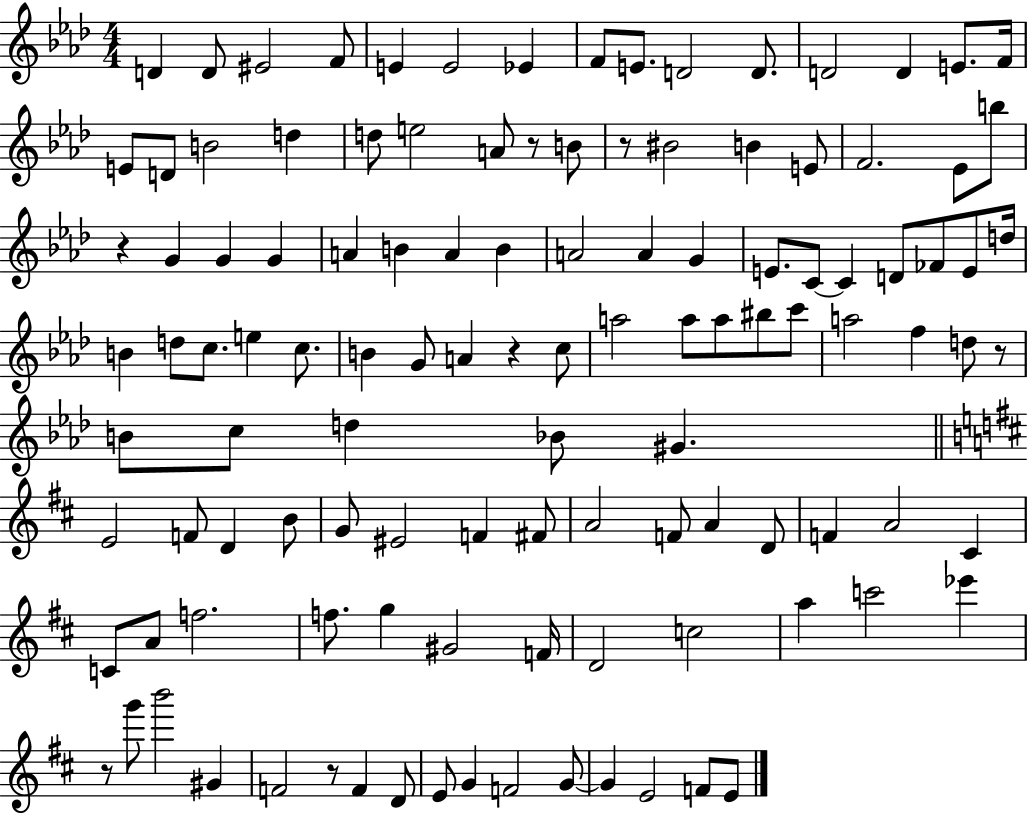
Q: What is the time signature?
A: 4/4